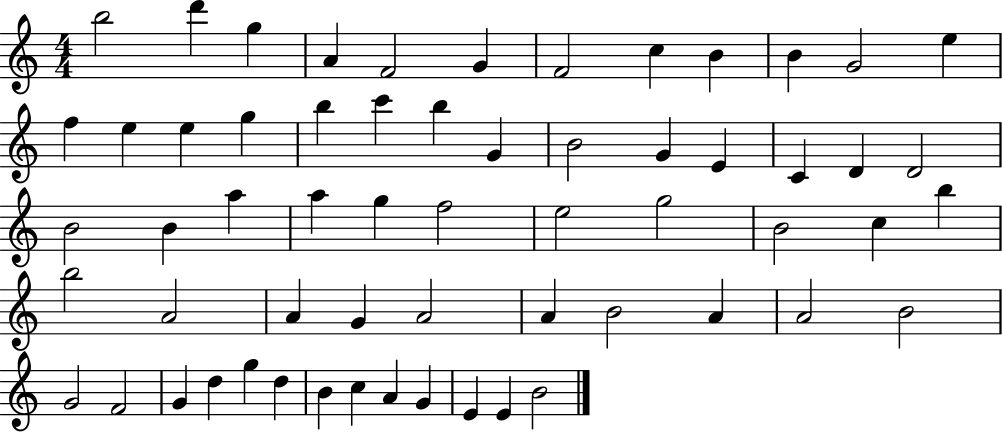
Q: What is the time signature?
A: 4/4